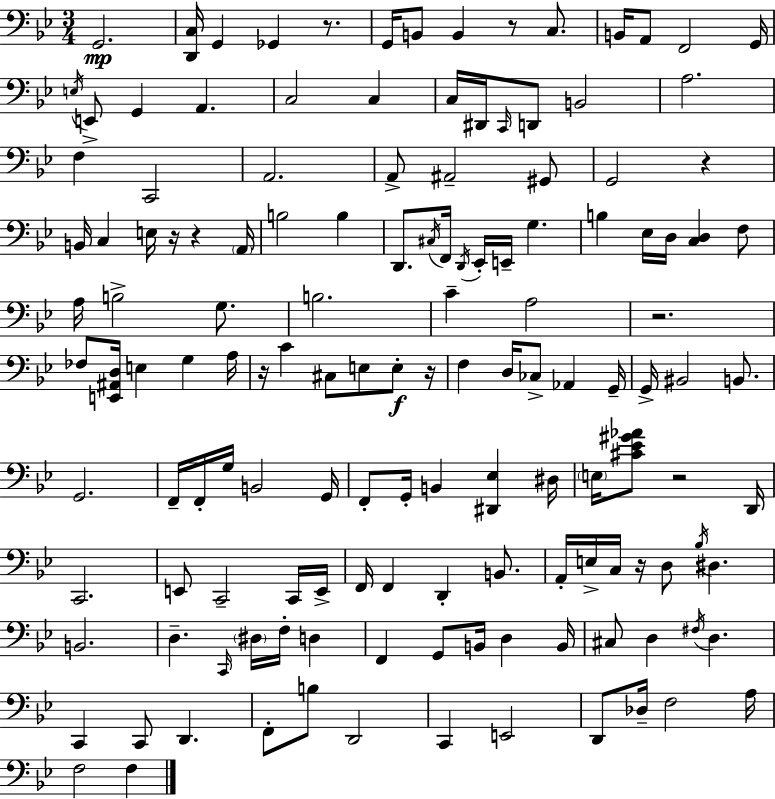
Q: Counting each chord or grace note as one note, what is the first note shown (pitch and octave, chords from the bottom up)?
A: G2